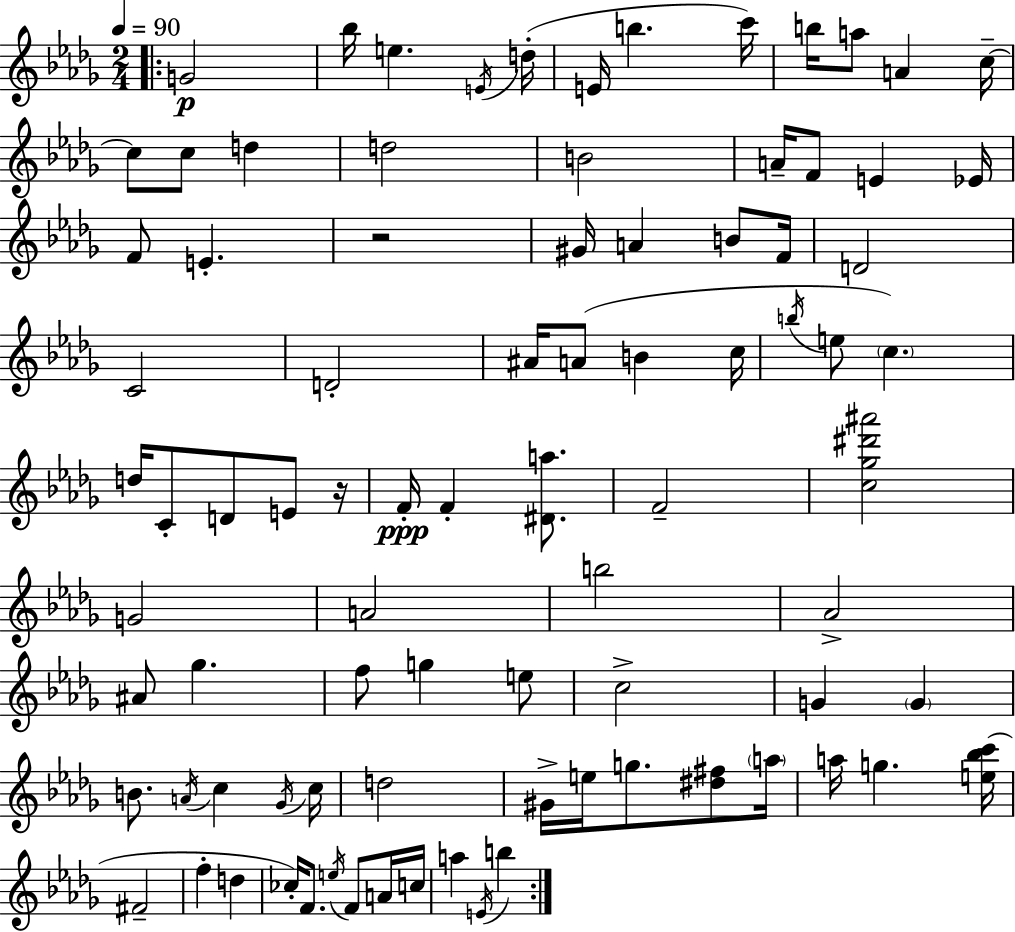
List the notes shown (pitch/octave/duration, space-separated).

G4/h Bb5/s E5/q. {E4/s} D5/s E4/s B5/q. C6/s B5/s A5/e A4/q C5/s C5/e C5/e D5/q D5/h B4/h A4/s F4/e E4/q Eb4/s F4/e E4/q. R/h G#4/s A4/q B4/e F4/s D4/h C4/h D4/h A#4/s A4/e B4/q C5/s {B5/s} E5/e C5/q. D5/s C4/e D4/e E4/e R/s F4/s F4/q [D#4,A5]/e. F4/h [C5,Gb5,D#6,A#6]/h G4/h A4/h B5/h Ab4/h A#4/e Gb5/q. F5/e G5/q E5/e C5/h G4/q G4/q B4/e. {A4/s} C5/q {Gb4/s} C5/s D5/h G#4/s E5/s G5/e. [D#5,F#5]/e A5/s A5/s G5/q. [E5,Bb5,C6]/s F#4/h F5/q D5/q Cb5/s F4/e. {E5/s} F4/e A4/s C5/s A5/q {E4/s} B5/q